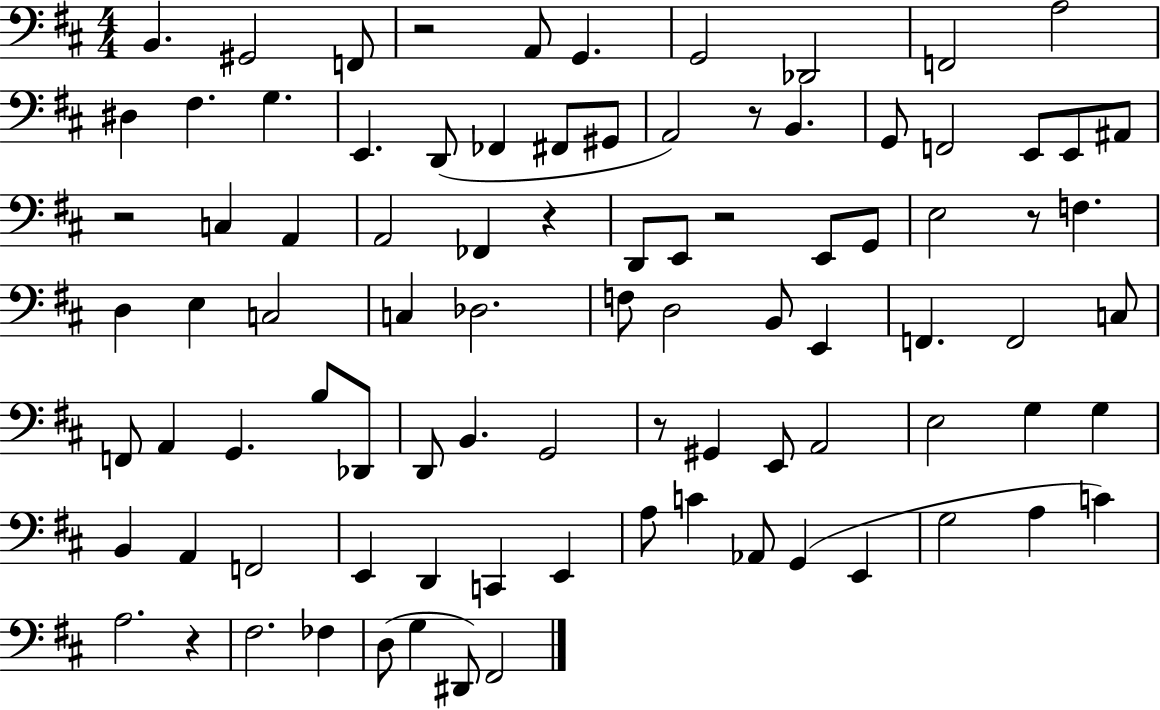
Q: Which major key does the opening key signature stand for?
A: D major